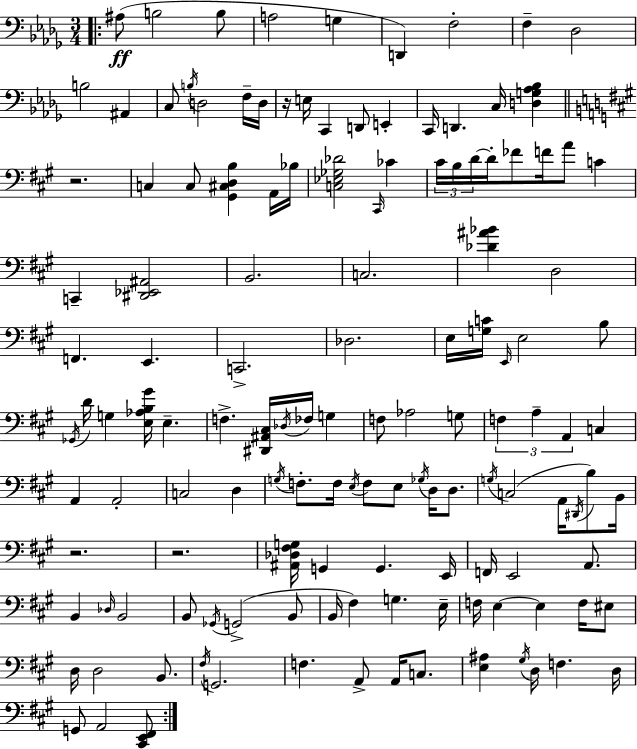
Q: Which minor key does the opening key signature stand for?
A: Bb minor